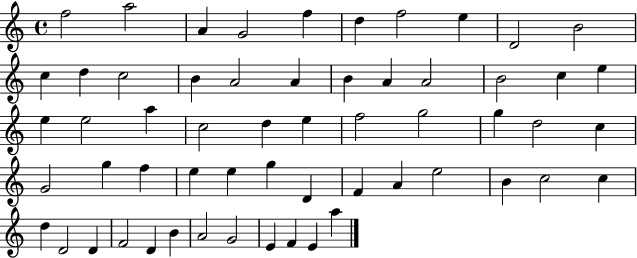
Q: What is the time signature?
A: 4/4